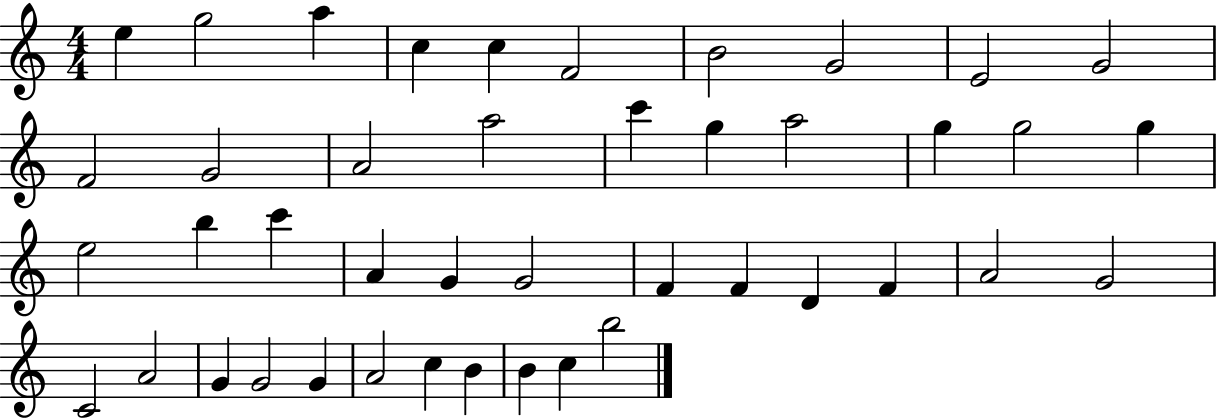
X:1
T:
M:4/4
L:1/8
K:C
e2 g4 a2 | c2 c2 F4 | B4 G4 | E4 G4 |
F4 G4 | A4 a4 | c'2 g2 a4 | g2 g4 g2 |
e4 b2 c'2 | A2 G2 G4 | F2 F2 D2 F2 | A4 G4 |
C4 A4 | G2 G4 G2 | A4 c2 B2 | B2 c2 b4 |]